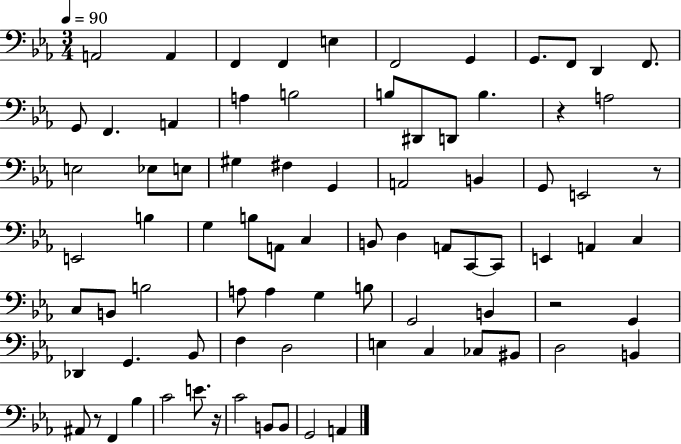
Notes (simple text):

A2/h A2/q F2/q F2/q E3/q F2/h G2/q G2/e. F2/e D2/q F2/e. G2/e F2/q. A2/q A3/q B3/h B3/e D#2/e D2/e B3/q. R/q A3/h E3/h Eb3/e E3/e G#3/q F#3/q G2/q A2/h B2/q G2/e E2/h R/e E2/h B3/q G3/q B3/e A2/e C3/q B2/e D3/q A2/e C2/e C2/e E2/q A2/q C3/q C3/e B2/e B3/h A3/e A3/q G3/q B3/e G2/h B2/q R/h G2/q Db2/q G2/q. Bb2/e F3/q D3/h E3/q C3/q Cb3/e B#2/e D3/h B2/q A#2/e R/e F2/q Bb3/q C4/h E4/e. R/s C4/h B2/e B2/e G2/h A2/q